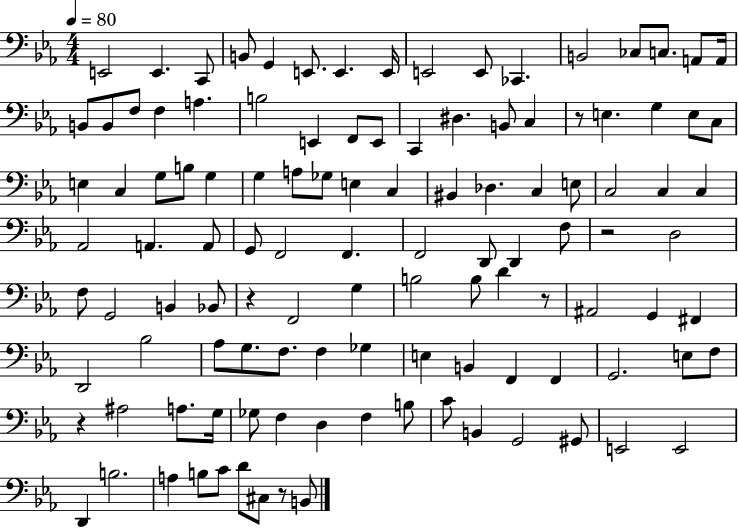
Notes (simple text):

E2/h E2/q. C2/e B2/e G2/q E2/e. E2/q. E2/s E2/h E2/e Cb2/q. B2/h Cb3/e C3/e. A2/e A2/s B2/e B2/e F3/e F3/q A3/q. B3/h E2/q F2/e E2/e C2/q D#3/q. B2/e C3/q R/e E3/q. G3/q E3/e C3/e E3/q C3/q G3/e B3/e G3/q G3/q A3/e Gb3/e E3/q C3/q B#2/q Db3/q. C3/q E3/e C3/h C3/q C3/q Ab2/h A2/q. A2/e G2/e F2/h F2/q. F2/h D2/e D2/q F3/e R/h D3/h F3/e G2/h B2/q Bb2/e R/q F2/h G3/q B3/h B3/e D4/q R/e A#2/h G2/q F#2/q D2/h Bb3/h Ab3/e G3/e. F3/e. F3/q Gb3/q E3/q B2/q F2/q F2/q G2/h. E3/e F3/e R/q A#3/h A3/e. G3/s Gb3/e F3/q D3/q F3/q B3/e C4/e B2/q G2/h G#2/e E2/h E2/h D2/q B3/h. A3/q B3/e C4/e D4/e C#3/e R/e B2/e